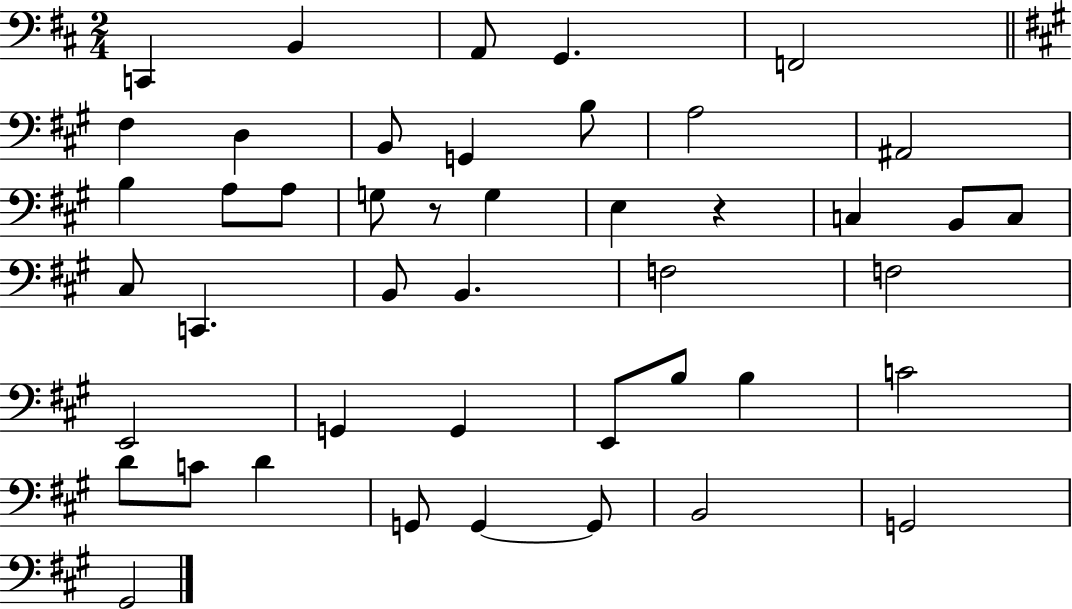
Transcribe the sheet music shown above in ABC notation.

X:1
T:
M:2/4
L:1/8
K:D clef=bass
=C,,2 B,,2 | A,, G,,3 | =F,,4 ||
K:A clef=bass
F,2 D,2 | B,, =G,,2 B, | A,4 | ^A,,4 |
B,2 A, A, | =G, z =G,2 | E,2 z2 | =C,2 B,, =C, |
C, =C,,3 | B,, B,,3 | =F,4 | =F,4 |
E,,4 | =G,,2 =G,,2 | E,, B, B,2 | =C4 |
D =C D2 | =G,, =G,,2- =G,, | B,,4 | =G,,4 |
G,,4 |]